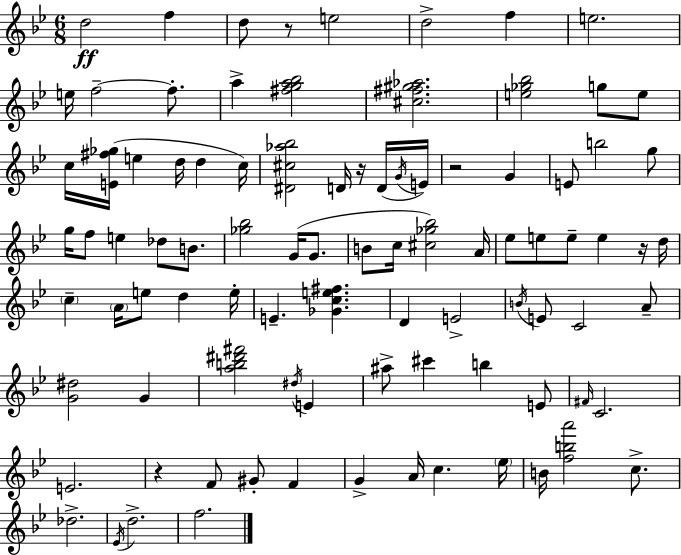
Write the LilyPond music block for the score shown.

{
  \clef treble
  \numericTimeSignature
  \time 6/8
  \key g \minor
  d''2\ff f''4 | d''8 r8 e''2 | d''2-> f''4 | e''2. | \break e''16 f''2--~ f''8.-. | a''4-> <fis'' g'' a'' bes''>2 | <cis'' fis'' gis'' aes''>2. | <e'' ges'' bes''>2 g''8 e''8 | \break c''16 <e' fis'' ges''>16( e''4 d''16 d''4 c''16) | <dis' cis'' aes'' bes''>2 d'16 r16 d'16( \acciaccatura { g'16 } e'16) | r2 g'4 | e'8 b''2 g''8 | \break g''16 f''8 e''4 des''8 b'8. | <ges'' bes''>2 g'16( g'8. | b'8 c''16 <cis'' ges'' bes''>2) a'16 | ees''8 e''8 e''8-- e''4 r16 d''16 | \break \parenthesize c''4-- \parenthesize a'16 e''8 d''4 e''16-. | e'4.-- <ges' c'' e'' fis''>4. | d'4 e'2-> | \acciaccatura { b'16 } e'8 c'2 a'8-- | \break <g' dis''>2 g'4 | <a'' b'' dis''' fis'''>2 \acciaccatura { dis''16 } e'4 | ais''8-> cis'''4 b''4 e'8 | \grace { fis'16 } c'2. | \break e'2. | r4 f'8 gis'8-. f'4 | g'4-> a'16 c''4. \parenthesize ees''16 | b'16 <f'' b'' a'''>2 c''8.-> | \break des''2.-> | \acciaccatura { ees'16 } d''2.-> | f''2. | \bar "|."
}